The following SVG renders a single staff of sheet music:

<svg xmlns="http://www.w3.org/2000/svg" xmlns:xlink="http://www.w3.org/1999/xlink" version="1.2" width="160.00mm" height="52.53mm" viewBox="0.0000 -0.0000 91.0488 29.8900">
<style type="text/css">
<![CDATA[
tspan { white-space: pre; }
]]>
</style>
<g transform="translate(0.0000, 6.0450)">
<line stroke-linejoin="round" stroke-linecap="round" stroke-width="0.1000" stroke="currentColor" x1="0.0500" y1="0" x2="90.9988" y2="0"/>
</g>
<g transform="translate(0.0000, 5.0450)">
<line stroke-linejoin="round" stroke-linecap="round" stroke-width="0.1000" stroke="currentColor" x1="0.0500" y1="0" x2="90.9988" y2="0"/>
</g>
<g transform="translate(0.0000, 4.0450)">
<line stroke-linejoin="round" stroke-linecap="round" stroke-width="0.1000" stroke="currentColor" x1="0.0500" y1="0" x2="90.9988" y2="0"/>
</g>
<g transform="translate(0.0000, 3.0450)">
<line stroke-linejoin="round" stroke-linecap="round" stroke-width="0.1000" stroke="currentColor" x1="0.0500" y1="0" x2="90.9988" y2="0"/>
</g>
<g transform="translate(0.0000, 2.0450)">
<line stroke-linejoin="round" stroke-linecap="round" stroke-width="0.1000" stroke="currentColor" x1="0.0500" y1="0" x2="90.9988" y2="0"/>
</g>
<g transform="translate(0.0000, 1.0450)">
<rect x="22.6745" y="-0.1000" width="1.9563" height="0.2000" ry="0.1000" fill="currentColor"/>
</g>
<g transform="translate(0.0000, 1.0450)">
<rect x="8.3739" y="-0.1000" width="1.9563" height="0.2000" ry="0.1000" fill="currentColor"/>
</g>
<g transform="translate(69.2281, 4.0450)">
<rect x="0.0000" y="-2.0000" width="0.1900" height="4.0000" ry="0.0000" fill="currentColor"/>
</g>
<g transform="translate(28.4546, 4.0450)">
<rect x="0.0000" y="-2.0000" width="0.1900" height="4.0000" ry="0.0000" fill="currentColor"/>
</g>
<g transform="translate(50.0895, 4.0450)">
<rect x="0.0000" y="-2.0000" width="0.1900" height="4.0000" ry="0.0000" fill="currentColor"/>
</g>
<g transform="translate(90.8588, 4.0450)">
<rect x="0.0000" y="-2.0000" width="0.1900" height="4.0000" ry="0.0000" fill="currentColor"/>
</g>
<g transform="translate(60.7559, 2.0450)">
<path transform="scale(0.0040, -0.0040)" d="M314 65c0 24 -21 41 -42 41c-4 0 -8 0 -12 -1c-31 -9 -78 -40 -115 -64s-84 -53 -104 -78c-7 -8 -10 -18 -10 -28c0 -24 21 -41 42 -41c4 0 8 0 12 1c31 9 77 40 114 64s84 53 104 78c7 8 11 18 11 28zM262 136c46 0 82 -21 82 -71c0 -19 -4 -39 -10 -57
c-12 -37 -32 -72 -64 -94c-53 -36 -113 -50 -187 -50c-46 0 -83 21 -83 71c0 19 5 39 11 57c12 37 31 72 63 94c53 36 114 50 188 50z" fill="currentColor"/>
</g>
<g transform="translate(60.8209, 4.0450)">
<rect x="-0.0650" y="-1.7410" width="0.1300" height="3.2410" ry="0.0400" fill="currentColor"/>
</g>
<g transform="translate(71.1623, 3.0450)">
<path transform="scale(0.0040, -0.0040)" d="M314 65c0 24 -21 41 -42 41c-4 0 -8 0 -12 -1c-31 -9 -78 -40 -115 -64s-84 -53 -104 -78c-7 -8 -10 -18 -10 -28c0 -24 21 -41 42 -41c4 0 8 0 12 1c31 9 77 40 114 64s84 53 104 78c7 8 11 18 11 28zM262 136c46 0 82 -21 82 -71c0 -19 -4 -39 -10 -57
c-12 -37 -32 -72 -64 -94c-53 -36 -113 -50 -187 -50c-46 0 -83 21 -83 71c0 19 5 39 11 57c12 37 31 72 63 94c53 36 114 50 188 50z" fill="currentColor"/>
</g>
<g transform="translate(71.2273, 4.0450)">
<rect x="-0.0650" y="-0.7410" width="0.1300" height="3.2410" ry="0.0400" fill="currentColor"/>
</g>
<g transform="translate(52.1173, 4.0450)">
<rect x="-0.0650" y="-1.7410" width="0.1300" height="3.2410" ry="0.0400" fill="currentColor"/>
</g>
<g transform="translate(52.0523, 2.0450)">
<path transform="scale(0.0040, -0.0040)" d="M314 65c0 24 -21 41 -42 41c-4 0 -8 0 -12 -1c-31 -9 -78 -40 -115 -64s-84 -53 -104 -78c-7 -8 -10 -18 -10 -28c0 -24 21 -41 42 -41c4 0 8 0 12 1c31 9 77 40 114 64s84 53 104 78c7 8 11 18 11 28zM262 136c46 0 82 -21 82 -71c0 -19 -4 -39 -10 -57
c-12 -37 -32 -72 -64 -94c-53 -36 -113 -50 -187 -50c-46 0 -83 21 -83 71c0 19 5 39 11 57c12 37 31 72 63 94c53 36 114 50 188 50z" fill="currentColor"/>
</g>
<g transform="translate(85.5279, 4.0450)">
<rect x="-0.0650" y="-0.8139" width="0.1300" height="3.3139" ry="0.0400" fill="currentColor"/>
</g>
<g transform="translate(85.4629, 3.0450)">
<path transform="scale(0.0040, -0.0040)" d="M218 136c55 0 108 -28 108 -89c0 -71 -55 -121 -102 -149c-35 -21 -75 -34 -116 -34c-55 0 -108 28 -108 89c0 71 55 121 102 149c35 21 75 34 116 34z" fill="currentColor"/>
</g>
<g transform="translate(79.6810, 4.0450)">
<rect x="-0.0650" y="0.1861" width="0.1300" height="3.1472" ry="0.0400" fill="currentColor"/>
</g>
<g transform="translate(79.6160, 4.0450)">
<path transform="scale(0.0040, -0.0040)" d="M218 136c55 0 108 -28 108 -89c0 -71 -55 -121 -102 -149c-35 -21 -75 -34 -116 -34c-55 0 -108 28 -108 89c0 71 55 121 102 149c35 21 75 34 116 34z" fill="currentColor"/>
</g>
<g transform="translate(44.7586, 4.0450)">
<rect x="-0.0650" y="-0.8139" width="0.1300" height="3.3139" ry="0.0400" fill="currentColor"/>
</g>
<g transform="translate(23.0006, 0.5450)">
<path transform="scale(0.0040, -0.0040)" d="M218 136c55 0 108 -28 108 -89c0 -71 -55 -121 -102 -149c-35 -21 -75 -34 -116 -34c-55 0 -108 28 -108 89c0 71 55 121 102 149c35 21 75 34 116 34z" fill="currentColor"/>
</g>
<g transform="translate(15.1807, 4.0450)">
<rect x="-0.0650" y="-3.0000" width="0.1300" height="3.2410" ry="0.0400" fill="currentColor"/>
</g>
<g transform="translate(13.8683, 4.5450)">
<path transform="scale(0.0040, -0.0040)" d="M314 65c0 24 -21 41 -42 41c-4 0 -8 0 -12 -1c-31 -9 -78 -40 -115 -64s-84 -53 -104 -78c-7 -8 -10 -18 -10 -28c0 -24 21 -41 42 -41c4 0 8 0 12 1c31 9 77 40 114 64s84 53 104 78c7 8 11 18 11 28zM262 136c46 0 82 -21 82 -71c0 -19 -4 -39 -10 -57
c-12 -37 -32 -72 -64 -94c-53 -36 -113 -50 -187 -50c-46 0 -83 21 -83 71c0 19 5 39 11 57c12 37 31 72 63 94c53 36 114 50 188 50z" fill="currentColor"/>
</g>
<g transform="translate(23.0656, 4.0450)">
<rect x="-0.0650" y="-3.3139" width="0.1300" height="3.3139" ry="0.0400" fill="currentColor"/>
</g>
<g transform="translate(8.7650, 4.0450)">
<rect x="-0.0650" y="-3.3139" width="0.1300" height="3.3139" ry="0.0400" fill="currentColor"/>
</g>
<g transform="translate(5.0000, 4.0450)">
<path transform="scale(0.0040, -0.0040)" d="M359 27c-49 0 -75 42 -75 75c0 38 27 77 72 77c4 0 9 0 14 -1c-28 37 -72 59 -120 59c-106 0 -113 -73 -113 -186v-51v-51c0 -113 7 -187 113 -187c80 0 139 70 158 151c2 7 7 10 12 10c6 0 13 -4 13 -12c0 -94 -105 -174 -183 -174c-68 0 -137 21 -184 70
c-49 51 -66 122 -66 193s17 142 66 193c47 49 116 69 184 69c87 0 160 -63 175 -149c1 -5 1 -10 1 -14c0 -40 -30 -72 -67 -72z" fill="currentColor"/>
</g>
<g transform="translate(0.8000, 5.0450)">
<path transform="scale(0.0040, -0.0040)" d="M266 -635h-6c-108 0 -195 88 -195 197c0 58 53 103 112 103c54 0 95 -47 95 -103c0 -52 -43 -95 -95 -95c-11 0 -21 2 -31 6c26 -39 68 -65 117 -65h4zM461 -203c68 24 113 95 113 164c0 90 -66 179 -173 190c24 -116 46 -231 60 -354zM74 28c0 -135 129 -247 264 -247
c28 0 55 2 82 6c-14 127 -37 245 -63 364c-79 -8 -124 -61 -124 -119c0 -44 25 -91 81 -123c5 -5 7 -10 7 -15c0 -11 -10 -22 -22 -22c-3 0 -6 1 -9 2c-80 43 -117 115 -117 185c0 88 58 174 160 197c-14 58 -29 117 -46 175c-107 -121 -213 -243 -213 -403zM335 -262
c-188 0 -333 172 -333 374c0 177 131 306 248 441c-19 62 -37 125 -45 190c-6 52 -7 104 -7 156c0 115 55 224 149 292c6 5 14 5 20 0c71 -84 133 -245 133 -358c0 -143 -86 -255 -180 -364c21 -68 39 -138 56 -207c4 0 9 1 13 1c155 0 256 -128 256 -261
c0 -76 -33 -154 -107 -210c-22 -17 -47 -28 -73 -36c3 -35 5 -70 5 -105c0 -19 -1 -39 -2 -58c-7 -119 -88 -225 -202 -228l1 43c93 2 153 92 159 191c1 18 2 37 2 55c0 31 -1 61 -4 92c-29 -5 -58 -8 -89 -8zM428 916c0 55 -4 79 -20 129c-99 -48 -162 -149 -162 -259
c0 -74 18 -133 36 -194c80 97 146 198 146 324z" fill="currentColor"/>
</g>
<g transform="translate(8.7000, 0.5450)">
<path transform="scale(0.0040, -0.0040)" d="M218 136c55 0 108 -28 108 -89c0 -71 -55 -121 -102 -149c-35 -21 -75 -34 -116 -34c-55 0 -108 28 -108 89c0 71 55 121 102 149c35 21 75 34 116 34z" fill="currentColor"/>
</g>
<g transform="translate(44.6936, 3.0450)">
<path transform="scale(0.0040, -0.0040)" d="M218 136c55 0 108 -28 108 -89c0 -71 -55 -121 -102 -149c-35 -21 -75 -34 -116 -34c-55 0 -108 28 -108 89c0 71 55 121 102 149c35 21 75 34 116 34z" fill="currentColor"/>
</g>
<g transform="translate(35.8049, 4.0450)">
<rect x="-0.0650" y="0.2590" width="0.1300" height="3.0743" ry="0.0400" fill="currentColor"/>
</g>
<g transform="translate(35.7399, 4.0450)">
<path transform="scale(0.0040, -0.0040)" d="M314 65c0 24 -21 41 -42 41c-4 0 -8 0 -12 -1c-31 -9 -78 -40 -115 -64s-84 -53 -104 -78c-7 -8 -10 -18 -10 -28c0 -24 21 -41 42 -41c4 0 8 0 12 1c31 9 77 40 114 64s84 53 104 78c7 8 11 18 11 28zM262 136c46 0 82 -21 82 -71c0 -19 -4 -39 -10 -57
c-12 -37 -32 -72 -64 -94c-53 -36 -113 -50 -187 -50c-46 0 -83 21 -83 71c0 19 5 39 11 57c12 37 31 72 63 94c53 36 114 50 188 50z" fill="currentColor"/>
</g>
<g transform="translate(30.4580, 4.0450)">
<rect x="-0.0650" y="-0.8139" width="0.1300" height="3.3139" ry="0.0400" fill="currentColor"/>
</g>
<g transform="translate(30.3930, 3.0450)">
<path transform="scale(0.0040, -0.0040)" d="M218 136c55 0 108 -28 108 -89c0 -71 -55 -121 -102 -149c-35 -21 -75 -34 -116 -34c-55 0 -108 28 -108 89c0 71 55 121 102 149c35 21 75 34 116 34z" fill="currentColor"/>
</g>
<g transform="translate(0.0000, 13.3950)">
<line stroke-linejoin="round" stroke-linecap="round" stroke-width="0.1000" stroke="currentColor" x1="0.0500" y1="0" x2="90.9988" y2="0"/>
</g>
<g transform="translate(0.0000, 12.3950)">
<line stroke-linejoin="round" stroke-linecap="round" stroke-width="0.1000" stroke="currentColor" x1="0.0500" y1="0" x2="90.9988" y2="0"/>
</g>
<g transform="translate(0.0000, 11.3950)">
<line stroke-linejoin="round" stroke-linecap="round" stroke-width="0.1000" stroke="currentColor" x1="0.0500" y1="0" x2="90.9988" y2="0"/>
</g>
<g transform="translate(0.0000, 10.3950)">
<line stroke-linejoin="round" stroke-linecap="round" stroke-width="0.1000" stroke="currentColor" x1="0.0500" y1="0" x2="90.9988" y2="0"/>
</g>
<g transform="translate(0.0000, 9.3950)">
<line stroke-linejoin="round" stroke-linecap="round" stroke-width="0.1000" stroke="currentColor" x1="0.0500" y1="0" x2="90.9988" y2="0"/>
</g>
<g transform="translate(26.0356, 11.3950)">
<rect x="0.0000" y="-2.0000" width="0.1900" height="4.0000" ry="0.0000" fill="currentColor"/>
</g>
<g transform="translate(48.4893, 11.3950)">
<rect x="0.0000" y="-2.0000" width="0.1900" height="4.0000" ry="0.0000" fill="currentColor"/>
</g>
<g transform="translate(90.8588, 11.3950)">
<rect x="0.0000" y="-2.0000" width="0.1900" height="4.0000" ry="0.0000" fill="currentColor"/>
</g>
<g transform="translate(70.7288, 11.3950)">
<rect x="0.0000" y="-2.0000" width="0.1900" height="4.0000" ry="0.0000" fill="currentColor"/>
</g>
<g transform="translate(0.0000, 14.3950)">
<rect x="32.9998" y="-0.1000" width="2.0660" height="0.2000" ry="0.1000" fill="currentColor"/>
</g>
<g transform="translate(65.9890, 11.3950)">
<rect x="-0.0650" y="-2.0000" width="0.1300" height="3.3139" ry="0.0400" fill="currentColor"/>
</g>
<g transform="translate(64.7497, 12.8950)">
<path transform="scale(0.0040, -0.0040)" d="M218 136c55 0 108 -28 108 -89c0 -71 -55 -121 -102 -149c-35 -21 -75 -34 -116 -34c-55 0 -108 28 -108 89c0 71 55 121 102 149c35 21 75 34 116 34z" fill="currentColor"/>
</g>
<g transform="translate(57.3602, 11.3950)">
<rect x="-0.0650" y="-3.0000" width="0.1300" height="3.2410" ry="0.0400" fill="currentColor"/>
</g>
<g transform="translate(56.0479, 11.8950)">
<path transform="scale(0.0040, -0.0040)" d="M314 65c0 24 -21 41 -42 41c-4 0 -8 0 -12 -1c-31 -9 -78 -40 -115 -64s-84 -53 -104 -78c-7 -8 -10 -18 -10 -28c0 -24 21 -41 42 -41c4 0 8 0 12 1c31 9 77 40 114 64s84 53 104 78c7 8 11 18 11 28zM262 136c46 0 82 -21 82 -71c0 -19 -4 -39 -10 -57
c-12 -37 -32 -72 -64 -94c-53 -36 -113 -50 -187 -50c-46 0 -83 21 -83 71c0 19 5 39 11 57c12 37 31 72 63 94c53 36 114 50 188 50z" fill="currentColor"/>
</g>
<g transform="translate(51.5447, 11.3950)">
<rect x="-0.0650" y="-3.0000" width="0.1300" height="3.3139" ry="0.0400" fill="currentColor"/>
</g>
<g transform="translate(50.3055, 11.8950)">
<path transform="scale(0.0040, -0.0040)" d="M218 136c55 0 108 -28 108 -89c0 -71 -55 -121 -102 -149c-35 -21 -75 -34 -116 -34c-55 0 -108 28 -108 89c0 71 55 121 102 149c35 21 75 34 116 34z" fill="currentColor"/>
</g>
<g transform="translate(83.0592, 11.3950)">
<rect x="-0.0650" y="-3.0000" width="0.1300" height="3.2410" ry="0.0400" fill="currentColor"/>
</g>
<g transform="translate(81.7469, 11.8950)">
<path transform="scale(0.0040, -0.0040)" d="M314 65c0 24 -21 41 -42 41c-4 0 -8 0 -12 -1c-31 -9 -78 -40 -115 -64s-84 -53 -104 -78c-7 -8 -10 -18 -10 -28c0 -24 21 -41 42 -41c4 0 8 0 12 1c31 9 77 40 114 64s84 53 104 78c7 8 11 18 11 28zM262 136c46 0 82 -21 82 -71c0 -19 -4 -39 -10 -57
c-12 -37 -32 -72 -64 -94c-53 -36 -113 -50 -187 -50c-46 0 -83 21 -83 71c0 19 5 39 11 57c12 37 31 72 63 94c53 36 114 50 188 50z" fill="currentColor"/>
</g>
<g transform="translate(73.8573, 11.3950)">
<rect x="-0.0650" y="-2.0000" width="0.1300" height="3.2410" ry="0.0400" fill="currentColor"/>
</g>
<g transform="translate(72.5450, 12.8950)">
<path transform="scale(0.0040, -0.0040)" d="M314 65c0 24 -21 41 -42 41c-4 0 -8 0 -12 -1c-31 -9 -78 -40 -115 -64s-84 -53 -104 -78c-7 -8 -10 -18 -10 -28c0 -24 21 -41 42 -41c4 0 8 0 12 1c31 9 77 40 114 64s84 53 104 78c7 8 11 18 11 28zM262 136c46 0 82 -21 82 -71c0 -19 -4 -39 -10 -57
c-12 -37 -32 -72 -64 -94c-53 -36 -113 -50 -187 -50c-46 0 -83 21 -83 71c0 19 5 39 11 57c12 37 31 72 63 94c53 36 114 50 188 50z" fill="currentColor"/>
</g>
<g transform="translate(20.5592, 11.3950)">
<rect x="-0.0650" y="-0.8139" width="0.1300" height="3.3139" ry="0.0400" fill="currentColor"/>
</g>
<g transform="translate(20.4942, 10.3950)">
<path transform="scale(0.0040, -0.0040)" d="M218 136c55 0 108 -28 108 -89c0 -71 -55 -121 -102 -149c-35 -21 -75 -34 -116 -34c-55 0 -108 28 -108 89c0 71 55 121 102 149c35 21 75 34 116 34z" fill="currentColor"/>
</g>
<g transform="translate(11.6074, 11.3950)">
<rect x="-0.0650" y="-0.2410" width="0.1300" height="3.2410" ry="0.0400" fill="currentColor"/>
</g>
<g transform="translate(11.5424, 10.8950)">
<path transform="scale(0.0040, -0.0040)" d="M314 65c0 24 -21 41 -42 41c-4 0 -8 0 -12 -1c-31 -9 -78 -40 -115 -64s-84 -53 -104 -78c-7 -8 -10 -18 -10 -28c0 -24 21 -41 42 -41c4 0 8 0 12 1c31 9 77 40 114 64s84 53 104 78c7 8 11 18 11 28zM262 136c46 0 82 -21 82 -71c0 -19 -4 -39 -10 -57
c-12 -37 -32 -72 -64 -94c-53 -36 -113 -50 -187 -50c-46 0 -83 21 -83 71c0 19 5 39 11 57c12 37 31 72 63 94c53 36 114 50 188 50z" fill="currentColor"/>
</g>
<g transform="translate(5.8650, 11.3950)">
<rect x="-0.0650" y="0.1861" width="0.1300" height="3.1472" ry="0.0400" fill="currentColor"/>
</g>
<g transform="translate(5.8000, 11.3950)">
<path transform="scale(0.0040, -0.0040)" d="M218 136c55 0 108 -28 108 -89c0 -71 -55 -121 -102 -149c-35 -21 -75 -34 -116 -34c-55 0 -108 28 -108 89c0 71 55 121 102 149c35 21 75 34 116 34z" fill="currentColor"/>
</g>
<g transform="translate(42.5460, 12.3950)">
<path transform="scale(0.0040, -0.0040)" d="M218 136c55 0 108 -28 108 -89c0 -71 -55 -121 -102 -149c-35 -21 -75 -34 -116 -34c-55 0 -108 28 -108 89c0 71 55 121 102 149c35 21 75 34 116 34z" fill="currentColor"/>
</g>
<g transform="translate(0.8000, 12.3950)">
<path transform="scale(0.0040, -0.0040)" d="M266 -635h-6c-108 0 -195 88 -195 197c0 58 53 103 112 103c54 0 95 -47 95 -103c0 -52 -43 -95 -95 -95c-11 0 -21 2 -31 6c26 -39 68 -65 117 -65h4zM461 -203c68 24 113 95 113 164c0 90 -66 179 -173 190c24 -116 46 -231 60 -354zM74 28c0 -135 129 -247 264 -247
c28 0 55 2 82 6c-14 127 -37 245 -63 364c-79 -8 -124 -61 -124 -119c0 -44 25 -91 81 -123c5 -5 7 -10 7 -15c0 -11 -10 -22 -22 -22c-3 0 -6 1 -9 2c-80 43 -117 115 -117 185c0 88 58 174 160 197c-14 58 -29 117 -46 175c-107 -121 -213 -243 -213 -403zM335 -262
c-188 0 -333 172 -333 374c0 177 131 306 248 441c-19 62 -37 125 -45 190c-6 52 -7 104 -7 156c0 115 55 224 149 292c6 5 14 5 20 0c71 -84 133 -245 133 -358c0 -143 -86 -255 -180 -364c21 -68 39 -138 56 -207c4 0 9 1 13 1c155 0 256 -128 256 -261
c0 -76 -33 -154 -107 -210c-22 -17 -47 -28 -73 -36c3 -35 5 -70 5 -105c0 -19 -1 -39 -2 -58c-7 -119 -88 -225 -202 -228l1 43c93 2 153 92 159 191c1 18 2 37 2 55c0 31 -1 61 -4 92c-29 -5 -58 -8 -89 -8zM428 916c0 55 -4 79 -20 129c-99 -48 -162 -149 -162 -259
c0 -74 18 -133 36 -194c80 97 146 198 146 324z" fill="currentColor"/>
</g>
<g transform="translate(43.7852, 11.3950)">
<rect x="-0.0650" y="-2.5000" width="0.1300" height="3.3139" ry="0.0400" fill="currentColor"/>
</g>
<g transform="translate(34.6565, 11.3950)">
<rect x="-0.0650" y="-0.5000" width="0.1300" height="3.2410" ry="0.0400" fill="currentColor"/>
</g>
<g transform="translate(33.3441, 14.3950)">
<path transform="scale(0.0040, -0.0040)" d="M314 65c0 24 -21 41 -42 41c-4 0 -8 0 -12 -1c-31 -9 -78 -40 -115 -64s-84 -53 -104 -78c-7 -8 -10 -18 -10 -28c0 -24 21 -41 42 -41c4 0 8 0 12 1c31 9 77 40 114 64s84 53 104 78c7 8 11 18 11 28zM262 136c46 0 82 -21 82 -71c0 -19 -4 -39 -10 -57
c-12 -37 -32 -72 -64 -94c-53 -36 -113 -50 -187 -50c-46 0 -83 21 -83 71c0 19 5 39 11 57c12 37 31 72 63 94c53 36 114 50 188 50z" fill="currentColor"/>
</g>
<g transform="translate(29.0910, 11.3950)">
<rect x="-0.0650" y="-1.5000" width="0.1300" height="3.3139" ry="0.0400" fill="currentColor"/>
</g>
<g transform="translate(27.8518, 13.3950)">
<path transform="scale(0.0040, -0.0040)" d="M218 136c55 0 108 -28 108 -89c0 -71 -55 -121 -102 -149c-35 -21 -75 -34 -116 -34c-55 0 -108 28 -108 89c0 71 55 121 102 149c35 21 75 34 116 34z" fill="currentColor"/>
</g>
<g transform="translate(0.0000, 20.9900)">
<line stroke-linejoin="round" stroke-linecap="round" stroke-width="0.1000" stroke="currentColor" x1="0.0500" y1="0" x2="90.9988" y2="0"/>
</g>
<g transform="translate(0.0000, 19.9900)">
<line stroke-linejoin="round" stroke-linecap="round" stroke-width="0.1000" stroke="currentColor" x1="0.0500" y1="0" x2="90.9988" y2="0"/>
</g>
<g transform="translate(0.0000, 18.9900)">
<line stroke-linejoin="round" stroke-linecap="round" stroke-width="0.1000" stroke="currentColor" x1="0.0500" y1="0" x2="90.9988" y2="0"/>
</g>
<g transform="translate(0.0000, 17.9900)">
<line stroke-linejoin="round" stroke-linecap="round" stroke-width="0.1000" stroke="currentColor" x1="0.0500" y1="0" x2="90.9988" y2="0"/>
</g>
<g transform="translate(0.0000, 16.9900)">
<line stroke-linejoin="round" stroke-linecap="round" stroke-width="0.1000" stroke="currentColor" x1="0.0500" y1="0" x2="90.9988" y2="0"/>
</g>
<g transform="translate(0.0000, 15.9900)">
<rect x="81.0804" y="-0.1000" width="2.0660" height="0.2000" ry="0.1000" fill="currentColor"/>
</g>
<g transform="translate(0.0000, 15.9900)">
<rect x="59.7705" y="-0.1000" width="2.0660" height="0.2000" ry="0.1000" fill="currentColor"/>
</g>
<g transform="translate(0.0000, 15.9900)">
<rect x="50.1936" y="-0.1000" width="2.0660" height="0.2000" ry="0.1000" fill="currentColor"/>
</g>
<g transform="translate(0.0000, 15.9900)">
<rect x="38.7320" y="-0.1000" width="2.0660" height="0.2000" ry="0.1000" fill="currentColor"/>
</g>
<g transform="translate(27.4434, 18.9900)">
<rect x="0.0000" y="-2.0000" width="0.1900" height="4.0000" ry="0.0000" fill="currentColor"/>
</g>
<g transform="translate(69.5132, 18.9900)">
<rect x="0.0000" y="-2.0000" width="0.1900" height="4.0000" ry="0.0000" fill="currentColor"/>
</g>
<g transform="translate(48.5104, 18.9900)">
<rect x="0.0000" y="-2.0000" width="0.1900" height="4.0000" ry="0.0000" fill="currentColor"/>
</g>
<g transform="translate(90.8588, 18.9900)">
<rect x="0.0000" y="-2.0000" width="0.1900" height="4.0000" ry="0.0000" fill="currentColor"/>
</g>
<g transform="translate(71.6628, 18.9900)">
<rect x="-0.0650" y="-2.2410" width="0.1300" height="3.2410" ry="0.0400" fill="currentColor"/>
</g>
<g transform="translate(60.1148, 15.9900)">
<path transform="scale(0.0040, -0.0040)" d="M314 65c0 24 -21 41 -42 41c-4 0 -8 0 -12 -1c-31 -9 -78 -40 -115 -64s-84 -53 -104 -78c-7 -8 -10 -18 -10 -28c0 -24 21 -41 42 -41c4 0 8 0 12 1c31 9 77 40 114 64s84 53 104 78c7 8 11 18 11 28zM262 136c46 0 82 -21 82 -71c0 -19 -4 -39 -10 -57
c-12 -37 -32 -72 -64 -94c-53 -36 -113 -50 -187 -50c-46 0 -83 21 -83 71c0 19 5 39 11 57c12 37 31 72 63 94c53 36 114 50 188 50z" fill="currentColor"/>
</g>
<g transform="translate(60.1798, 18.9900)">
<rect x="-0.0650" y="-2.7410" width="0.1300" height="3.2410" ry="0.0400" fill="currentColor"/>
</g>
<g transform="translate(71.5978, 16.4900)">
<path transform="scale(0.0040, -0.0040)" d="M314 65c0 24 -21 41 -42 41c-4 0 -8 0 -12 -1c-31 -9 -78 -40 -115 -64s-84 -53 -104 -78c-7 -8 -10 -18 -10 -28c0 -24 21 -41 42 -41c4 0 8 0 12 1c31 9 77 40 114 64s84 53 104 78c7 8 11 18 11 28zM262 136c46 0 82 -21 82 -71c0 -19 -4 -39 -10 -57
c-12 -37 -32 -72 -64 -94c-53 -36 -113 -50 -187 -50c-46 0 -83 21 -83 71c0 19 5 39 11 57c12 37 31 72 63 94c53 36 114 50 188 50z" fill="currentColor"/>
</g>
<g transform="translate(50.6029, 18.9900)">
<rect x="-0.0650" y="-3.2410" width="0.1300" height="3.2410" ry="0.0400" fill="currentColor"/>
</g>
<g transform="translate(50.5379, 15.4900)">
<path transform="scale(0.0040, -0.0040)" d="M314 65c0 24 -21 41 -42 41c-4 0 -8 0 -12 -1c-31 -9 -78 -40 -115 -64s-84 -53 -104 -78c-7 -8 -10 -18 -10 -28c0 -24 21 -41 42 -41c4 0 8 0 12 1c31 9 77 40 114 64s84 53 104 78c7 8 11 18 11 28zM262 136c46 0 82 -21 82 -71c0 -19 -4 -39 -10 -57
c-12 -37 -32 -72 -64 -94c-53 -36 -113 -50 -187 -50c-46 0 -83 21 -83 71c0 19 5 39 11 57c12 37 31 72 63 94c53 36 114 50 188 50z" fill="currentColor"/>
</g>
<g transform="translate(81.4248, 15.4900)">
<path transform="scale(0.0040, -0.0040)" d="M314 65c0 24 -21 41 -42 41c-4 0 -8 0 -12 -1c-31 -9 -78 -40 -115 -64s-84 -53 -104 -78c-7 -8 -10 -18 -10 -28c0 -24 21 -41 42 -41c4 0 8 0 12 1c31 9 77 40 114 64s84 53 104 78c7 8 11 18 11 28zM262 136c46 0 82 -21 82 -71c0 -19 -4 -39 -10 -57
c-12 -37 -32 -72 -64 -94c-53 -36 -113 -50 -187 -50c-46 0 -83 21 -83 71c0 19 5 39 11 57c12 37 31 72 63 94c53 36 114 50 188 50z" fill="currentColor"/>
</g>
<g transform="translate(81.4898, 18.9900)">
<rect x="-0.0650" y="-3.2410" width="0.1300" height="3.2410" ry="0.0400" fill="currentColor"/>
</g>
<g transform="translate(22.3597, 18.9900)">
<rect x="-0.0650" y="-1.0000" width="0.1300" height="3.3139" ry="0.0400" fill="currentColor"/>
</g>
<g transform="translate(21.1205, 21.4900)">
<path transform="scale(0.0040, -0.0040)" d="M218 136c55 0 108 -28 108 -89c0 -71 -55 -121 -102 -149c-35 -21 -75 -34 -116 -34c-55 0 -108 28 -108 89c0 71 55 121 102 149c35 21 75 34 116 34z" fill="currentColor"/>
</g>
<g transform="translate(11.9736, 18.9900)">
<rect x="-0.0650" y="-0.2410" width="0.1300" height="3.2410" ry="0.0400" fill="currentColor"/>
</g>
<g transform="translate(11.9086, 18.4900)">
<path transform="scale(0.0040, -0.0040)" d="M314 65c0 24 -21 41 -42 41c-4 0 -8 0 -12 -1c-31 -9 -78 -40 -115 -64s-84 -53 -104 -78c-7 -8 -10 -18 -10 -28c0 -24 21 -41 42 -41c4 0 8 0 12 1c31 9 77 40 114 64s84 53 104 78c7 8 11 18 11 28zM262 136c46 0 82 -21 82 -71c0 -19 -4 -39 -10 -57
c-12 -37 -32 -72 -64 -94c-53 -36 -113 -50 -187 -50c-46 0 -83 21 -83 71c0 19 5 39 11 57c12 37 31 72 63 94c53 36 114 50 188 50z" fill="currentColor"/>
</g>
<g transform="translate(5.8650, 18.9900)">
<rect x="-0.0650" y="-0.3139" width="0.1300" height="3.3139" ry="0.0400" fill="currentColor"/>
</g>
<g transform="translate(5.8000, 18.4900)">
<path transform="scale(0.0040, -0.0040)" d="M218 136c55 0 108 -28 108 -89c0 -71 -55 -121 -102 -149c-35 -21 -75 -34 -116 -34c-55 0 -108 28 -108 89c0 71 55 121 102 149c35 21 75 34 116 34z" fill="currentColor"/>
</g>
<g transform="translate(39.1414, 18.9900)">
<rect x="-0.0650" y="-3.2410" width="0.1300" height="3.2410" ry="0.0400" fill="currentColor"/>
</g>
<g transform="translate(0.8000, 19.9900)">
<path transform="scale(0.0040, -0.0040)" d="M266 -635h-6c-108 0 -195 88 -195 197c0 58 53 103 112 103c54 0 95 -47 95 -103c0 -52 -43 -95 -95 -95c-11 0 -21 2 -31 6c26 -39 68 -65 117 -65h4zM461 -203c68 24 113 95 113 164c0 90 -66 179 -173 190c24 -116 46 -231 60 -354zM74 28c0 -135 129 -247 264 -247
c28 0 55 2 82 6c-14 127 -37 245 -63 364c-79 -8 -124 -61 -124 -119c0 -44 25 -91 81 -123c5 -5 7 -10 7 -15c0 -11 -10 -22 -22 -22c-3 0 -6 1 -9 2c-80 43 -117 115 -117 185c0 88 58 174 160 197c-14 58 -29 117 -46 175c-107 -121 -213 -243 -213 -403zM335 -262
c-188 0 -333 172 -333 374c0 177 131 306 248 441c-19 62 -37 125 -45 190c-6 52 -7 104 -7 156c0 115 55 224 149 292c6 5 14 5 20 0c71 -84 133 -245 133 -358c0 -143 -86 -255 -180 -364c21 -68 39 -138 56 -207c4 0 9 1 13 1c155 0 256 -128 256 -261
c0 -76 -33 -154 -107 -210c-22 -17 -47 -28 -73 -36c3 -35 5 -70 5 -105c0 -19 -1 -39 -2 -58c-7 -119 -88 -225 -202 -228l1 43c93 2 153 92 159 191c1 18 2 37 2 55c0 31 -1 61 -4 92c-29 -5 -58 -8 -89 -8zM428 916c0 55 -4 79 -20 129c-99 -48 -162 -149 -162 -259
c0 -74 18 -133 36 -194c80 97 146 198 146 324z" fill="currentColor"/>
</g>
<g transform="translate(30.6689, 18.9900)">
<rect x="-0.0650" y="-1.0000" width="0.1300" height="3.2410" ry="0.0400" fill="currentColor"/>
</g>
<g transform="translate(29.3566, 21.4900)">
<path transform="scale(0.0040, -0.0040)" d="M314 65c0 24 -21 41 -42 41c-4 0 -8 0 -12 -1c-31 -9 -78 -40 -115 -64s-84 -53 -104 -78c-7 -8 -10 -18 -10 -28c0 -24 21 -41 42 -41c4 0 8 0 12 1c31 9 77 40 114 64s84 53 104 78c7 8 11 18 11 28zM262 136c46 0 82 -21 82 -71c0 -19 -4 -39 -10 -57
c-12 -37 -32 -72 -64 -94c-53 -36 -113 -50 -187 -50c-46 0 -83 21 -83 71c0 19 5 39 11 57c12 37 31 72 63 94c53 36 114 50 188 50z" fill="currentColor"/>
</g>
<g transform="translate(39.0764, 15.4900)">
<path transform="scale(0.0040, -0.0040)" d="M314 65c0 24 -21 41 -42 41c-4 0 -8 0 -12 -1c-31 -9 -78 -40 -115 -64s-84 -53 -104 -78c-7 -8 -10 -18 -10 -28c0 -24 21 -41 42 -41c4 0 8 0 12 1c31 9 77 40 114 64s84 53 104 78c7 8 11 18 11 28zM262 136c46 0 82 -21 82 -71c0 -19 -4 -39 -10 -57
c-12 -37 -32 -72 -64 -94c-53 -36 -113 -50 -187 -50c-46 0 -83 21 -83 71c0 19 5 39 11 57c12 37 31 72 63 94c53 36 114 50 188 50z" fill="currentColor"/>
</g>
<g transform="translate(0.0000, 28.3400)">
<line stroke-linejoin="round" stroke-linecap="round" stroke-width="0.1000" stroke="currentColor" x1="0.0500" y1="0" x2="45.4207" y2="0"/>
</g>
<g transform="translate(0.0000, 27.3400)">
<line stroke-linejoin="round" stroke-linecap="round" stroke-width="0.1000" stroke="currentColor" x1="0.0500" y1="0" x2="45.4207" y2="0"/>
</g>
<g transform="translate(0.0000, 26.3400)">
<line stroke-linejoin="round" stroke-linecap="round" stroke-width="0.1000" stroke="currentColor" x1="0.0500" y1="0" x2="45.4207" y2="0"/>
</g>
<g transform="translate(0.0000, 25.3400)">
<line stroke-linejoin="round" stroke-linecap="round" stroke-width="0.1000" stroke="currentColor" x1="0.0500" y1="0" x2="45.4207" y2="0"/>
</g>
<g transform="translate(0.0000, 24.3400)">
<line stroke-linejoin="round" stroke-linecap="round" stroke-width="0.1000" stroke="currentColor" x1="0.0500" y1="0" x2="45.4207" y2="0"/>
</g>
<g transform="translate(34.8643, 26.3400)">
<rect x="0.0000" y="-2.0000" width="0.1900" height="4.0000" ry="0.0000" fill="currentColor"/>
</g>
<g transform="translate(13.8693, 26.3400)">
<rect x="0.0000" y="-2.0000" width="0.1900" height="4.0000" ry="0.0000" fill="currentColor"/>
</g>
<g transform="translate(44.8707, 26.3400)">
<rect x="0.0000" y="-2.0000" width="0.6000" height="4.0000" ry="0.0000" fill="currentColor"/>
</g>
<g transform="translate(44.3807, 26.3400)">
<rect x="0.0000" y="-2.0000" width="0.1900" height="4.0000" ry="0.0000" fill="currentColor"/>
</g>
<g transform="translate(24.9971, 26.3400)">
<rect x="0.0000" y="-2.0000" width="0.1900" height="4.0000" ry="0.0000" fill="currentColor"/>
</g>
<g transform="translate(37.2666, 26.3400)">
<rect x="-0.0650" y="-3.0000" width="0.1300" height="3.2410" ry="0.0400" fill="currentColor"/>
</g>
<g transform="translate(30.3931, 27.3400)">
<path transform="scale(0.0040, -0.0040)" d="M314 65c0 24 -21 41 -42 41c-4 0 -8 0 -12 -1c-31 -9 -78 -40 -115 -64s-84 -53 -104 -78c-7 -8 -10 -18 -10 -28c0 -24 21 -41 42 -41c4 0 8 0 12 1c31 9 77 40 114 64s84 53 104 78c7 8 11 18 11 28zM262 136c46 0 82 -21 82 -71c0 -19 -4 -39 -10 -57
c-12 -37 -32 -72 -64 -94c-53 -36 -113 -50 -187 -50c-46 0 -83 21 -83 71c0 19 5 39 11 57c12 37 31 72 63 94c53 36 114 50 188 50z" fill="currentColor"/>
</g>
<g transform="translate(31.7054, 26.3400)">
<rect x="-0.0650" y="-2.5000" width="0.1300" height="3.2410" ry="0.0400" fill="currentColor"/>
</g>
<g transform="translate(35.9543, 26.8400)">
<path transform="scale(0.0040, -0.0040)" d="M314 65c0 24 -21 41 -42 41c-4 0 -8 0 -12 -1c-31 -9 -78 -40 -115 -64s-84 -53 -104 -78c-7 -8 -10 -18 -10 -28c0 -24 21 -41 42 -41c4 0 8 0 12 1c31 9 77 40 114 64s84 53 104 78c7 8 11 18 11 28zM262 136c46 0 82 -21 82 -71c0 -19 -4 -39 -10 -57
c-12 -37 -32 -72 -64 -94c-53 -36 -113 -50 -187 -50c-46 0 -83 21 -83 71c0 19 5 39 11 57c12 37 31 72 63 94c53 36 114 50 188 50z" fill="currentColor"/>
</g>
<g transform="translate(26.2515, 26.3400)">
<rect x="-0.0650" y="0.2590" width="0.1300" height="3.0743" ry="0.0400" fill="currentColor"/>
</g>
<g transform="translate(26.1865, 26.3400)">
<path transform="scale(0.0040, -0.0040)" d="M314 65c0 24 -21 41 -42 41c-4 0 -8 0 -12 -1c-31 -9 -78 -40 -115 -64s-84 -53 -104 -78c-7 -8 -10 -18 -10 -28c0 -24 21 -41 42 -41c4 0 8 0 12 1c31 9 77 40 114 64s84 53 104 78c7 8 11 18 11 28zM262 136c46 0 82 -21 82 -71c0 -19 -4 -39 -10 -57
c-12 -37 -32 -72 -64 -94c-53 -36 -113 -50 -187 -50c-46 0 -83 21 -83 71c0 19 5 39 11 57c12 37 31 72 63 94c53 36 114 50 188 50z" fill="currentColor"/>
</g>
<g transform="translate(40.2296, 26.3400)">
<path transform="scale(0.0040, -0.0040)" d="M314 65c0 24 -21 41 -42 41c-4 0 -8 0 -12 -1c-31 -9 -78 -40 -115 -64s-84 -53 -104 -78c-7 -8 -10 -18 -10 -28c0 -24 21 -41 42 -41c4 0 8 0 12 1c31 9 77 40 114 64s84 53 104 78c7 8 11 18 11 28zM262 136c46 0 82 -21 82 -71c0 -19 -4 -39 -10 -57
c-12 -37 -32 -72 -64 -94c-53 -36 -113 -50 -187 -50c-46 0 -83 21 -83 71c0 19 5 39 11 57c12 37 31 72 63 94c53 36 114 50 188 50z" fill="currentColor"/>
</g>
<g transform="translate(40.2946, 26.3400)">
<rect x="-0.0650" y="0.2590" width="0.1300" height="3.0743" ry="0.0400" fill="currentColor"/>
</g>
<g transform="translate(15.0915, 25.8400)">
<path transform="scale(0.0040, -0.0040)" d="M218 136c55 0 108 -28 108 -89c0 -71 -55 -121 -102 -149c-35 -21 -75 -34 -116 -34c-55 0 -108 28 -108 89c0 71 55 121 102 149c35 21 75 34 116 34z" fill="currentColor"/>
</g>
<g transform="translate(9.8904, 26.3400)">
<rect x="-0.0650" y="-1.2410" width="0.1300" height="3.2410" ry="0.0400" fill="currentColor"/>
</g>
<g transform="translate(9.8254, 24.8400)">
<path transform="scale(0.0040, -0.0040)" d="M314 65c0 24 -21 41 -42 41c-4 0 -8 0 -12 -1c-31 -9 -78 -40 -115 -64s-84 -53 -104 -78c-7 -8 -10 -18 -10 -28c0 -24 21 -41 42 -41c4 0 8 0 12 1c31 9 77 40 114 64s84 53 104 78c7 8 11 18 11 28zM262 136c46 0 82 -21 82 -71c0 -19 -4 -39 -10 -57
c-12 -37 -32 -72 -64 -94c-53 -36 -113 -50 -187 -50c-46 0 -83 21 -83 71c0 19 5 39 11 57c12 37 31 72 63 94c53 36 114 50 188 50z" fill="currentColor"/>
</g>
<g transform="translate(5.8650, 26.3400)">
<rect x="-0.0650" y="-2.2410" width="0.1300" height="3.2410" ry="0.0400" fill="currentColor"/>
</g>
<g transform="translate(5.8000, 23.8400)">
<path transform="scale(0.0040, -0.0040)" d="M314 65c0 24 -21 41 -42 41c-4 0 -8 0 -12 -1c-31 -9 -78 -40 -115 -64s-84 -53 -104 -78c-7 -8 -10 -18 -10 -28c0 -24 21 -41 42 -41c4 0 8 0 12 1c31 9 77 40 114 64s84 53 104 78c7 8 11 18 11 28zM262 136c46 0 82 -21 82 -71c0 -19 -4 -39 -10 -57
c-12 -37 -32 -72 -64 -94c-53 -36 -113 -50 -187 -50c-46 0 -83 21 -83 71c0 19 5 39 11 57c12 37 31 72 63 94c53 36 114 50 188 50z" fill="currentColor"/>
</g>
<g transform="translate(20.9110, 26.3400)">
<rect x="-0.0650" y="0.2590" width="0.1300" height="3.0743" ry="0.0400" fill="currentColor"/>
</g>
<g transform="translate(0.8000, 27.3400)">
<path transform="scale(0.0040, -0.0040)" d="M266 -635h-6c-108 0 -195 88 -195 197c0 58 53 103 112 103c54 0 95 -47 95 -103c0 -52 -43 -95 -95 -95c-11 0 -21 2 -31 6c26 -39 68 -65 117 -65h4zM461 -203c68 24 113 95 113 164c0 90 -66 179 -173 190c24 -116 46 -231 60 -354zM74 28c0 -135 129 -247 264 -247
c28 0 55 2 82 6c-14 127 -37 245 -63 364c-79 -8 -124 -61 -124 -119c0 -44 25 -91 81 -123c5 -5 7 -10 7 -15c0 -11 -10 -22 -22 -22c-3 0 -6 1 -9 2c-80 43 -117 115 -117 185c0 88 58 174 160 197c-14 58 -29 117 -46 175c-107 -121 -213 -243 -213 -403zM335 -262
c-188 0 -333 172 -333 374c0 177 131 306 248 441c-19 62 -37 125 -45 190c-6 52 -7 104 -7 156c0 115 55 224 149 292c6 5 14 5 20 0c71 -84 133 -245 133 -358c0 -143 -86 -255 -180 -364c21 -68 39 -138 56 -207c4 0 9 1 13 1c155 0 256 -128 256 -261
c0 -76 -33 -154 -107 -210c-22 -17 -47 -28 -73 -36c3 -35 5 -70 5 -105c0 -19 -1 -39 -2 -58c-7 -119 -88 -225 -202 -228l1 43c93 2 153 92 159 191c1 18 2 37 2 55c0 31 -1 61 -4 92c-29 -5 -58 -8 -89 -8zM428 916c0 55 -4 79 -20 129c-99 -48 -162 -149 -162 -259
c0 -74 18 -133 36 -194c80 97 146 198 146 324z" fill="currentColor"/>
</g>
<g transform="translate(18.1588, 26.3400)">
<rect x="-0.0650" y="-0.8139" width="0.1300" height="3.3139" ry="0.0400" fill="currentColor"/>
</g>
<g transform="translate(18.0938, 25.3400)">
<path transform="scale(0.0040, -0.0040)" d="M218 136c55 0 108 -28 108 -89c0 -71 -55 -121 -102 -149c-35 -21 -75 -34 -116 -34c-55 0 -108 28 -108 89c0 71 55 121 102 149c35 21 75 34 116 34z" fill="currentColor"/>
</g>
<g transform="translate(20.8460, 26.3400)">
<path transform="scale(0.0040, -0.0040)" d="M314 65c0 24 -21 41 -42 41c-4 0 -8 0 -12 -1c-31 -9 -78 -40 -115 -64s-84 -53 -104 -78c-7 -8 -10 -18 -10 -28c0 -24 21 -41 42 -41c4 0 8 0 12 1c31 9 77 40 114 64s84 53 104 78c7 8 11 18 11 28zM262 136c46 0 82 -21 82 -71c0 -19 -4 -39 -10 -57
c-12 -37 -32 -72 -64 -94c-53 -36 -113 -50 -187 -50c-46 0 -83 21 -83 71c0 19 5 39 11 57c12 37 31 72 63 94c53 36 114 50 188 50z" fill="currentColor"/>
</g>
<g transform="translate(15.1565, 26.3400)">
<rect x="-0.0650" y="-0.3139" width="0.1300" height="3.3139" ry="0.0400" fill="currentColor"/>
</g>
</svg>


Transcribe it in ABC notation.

X:1
T:
M:C
L:1/8
K:C
b2 A4 b2 | d2 B4 d2 | f4 f4 | d4 B2 d2 |
B2 c4 d2 | E2 C4 G2 | A2 A4 F2 | F4 A4 |
c2 c4 D2 | D4 b4 | b4 a4 | g4 b4 |
g4 e4 | c2 d2 B4 | B4 G4 | A4 B4 |]